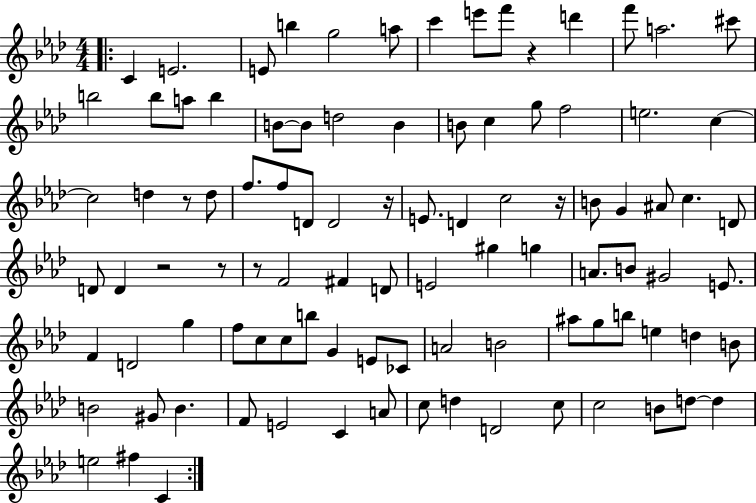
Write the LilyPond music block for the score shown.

{
  \clef treble
  \numericTimeSignature
  \time 4/4
  \key aes \major
  \repeat volta 2 { \bar ".|:" c'4 e'2. | e'8 b''4 g''2 a''8 | c'''4 e'''8 f'''8 r4 d'''4 | f'''8 a''2. cis'''8 | \break b''2 b''8 a''8 b''4 | b'8~ b'8 d''2 b'4 | b'8 c''4 g''8 f''2 | e''2. c''4~ | \break c''2 d''4 r8 d''8 | f''8. f''8 d'8 d'2 r16 | e'8. d'4 c''2 r16 | b'8 g'4 ais'8 c''4. d'8 | \break d'8 d'4 r2 r8 | r8 f'2 fis'4 d'8 | e'2 gis''4 g''4 | a'8. b'8 gis'2 e'8. | \break f'4 d'2 g''4 | f''8 c''8 c''8 b''8 g'4 e'8 ces'8 | a'2 b'2 | ais''8 g''8 b''8 e''4 d''4 b'8 | \break b'2 gis'8 b'4. | f'8 e'2 c'4 a'8 | c''8 d''4 d'2 c''8 | c''2 b'8 d''8~ d''4 | \break e''2 fis''4 c'4 | }
}